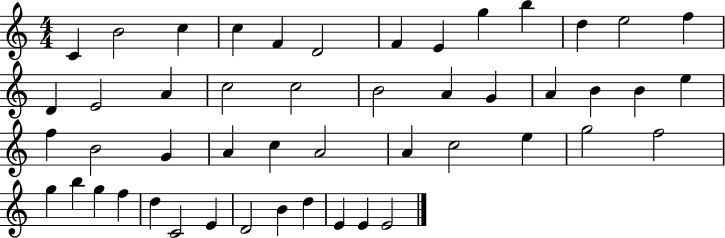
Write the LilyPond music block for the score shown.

{
  \clef treble
  \numericTimeSignature
  \time 4/4
  \key c \major
  c'4 b'2 c''4 | c''4 f'4 d'2 | f'4 e'4 g''4 b''4 | d''4 e''2 f''4 | \break d'4 e'2 a'4 | c''2 c''2 | b'2 a'4 g'4 | a'4 b'4 b'4 e''4 | \break f''4 b'2 g'4 | a'4 c''4 a'2 | a'4 c''2 e''4 | g''2 f''2 | \break g''4 b''4 g''4 f''4 | d''4 c'2 e'4 | d'2 b'4 d''4 | e'4 e'4 e'2 | \break \bar "|."
}